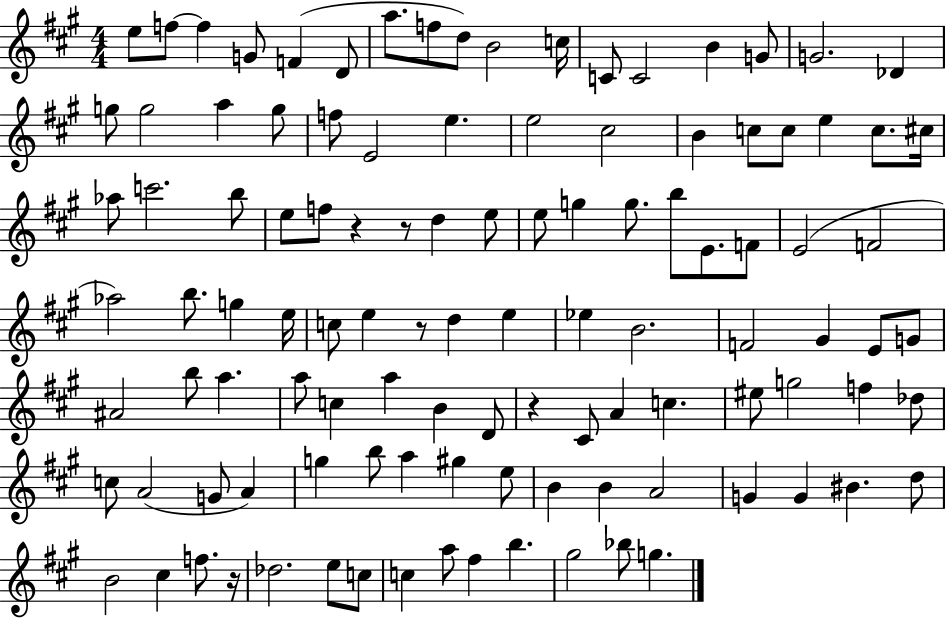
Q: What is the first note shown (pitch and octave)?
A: E5